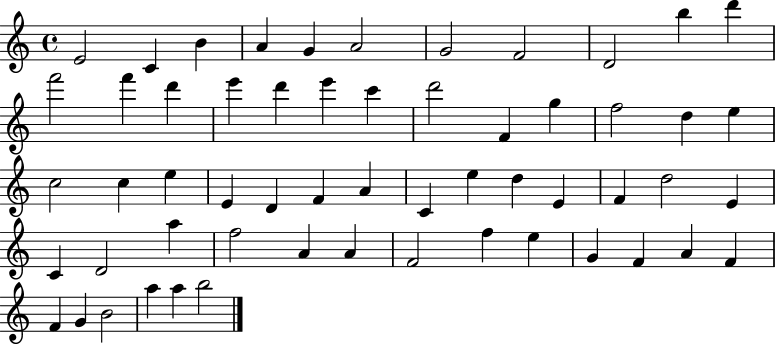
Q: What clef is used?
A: treble